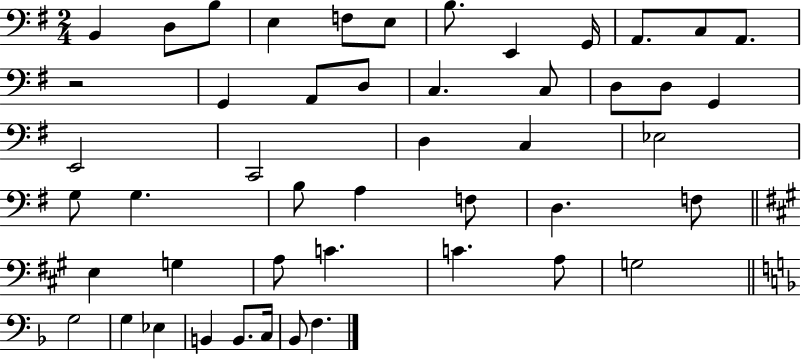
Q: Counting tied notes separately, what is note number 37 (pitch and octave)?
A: C4